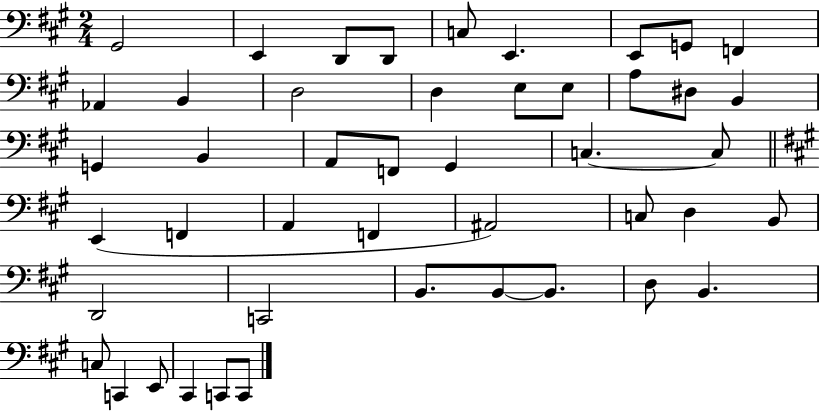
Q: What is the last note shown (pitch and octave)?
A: C2